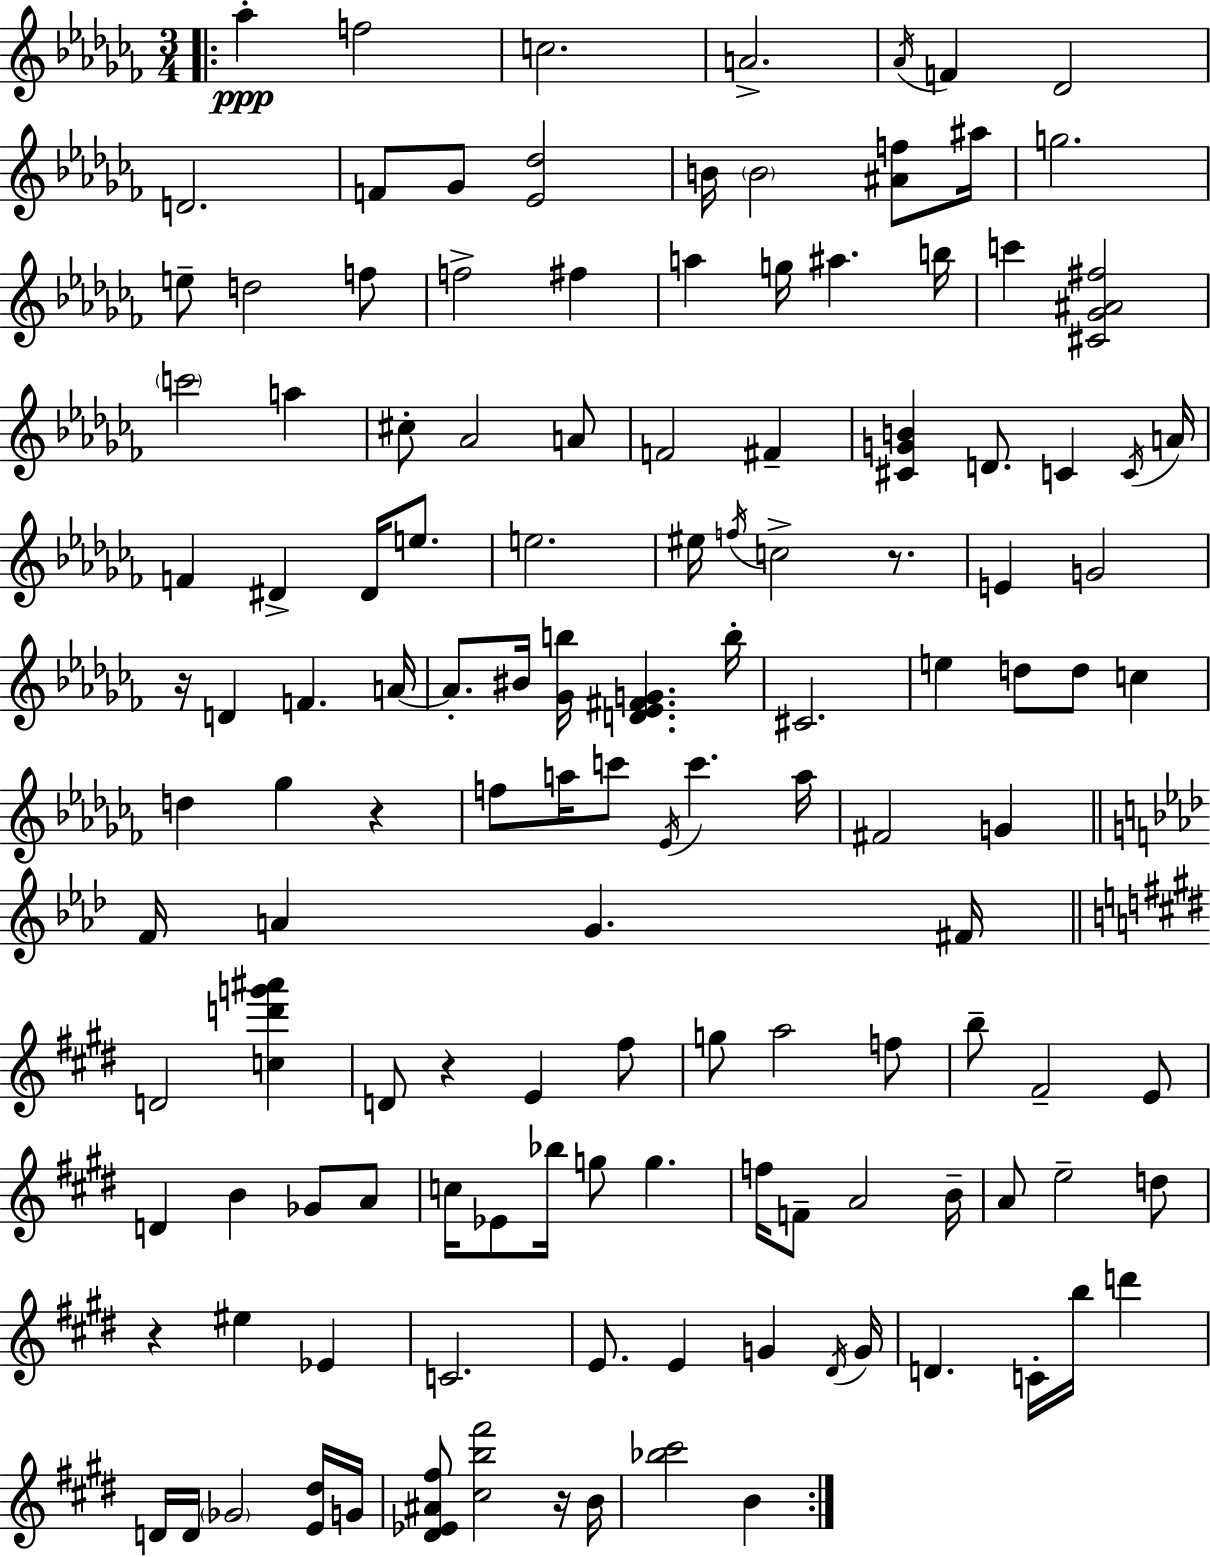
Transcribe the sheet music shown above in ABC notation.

X:1
T:
M:3/4
L:1/8
K:Abm
|: !ppp!.a2 =f4 | =c6 | !accent!=A6 | {/A/2} =F2 D4 |
=D6 | =F G [Ed]4 | =B/2 =B4 [^A=f] ^a/2 | =g6 |
!tenuto!=e =d4 =f | !accent!=f4 ^f2 | =a2 =g/2 ^a3 =b/2 | =c'2 [^CG^A^f]4 |
=c'4 =a2 | .^c A4 =A | =F4 !tenuto!^F2 | [^C=G=B]2 =D3/2 =C2 {/=C/2} =A/2 |
=F2 !accent!^D2 ^D/2 =e3/2 | =e6 | ^e/2 {/=f/2} !accent!=c4 z3/2 | =E2 =G4 |
z/2 =D2 =F3 =A/2- | .=A3/2 ^B/2 [G=b]/2 [=DE^F=G]3 .=b/2 | ^C6 | =e2 =d =d =c2 |
=d2 g2 z2 | =f =a/2 =c' {/E/2} =c'3 =a/2 | ^F4 =G2 ||
K:Fm
F/2 =A2 G3 ^F/2 ||
K:E
=D4 [=c=d'=g'^a']2 | =D z2 E2 f | =g a4 =f | !tenuto!b !tenuto!F4 E |
=D2 B2 _G A | =c/2 _E _b/2 =g =g3 | =f/2 !tenuto!=F A4 !tenuto!B/2 | A !tenuto!e4 =d |
z2 ^e2 _E2 | =C6 | E3/2 E2 =G2 {/D/2} =G/2 | =D3 .=C/2 b/2 =d'2 |
=D/2 =D/2 _G4 [E^d]/2 =G/2 | [D_E^Af] [cbf']4 z/2 B/2 | [_bc']4 =B2 :|